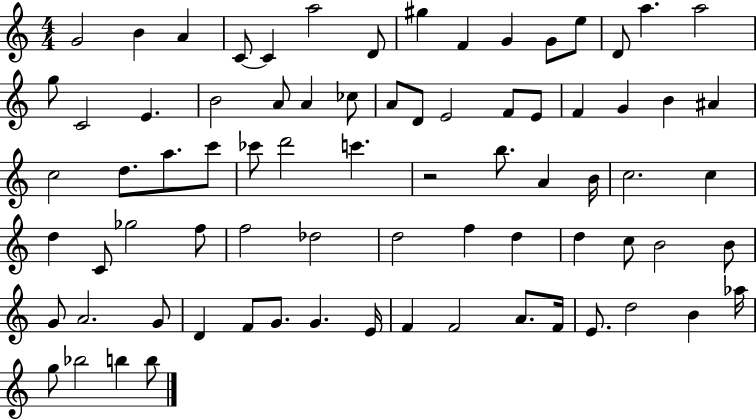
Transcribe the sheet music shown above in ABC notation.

X:1
T:
M:4/4
L:1/8
K:C
G4 B2 A2 | C- C2 a4 D | ^g2 F2 =G2 =G e | D a3 a4 |
g C4 E3 | B4 A A2 _c | A D E4 F E | F2 G2 B2 ^A2 |
c4 d3/2 a3/2 c' | _c' d'4 =c'3 | z4 b3/2 A2 B/2 | c6 c2 |
d2 C _g4 f | f4 _d4 | d4 f2 d2 | d2 c B4 B |
G A6 G | D2 F G3/2 G3 E/2 | F2 F4 A3/2 F/2 | E3/2 d4 B2 _a/2 |
g _b4 =b2 =b |]